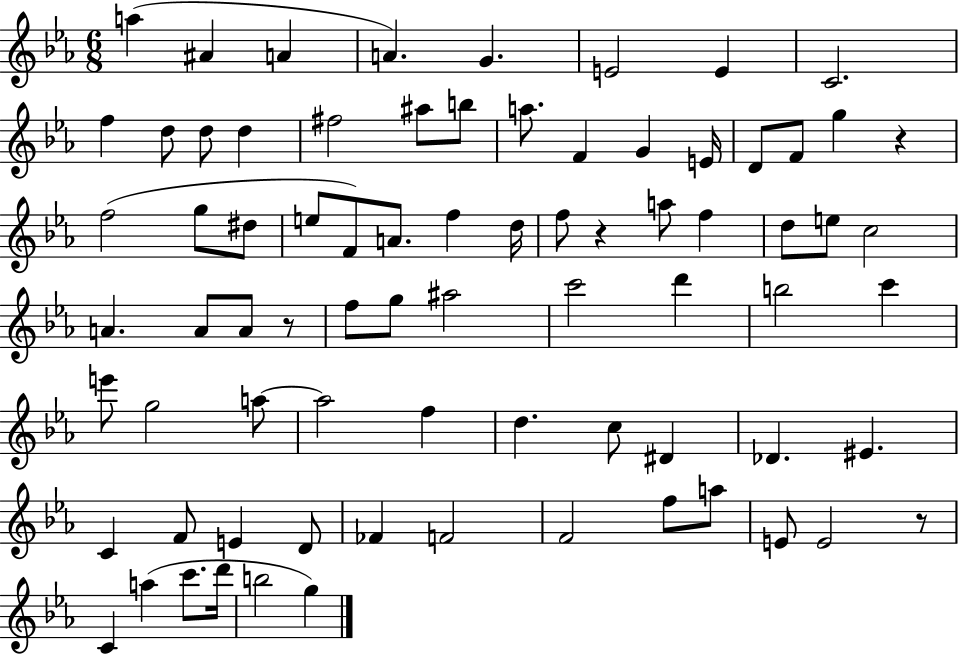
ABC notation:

X:1
T:
M:6/8
L:1/8
K:Eb
(=a2 ^A2 =A2 | =A3) G3 | =E4 =E2 | C6 |
f2 d d d2 | ^f4 ^a =b | =a3/2 F2 G2 =E/2 | D F g2 z2 |
(f4 g ^d | =e F) =A3/2 f2 d/2 | f z2 =a f2 | d =e c4 |
=A3 =A =A z | f g ^a4 | c'4 d'2 | =b4 c'2 |
=e' g4 =a- | =a4 f2 | d3 c ^D2 | _D3 ^E3 |
C2 F =E2 D | _F2 =F4 | F4 f =a | =E =E4 z |
C2 (=a2 c'3/2 d'/2 | =b4 g2) |]